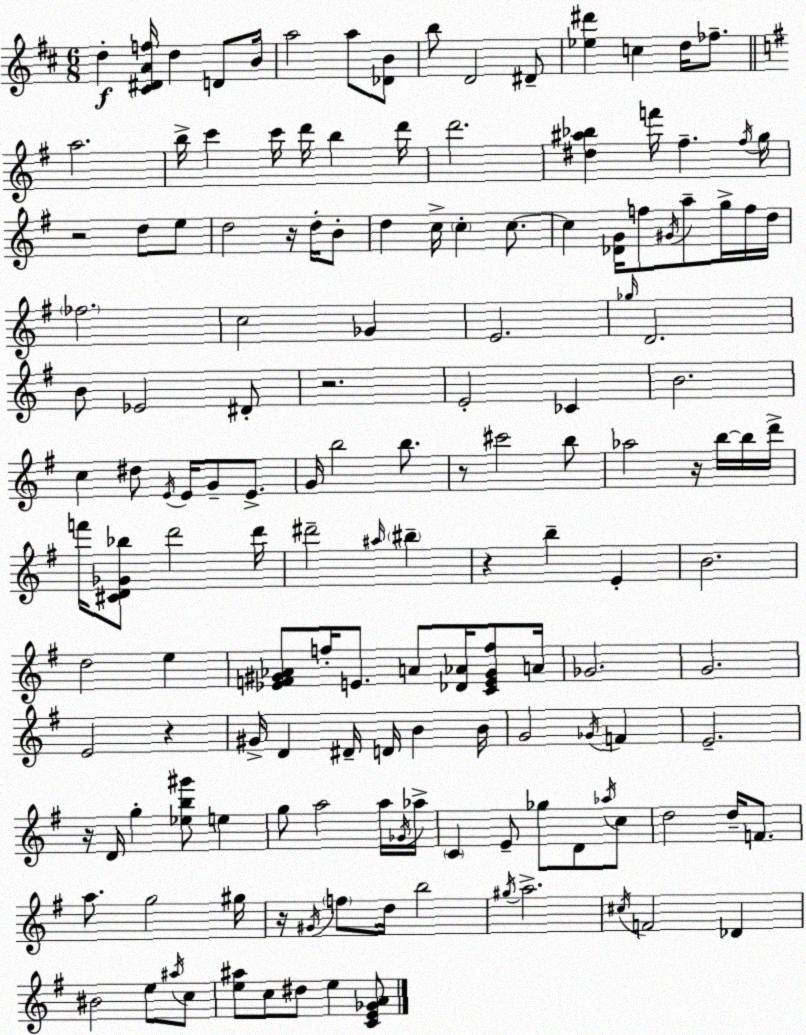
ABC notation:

X:1
T:
M:6/8
L:1/8
K:D
!f!.d2 [C^DA=f]/2 =d2 =D B/2 | a4 a [_DB] | b D4 !tenuto!^D | [_e^d']2 =c2 =d/2 !tenuto!_f3/2 ||
K:Em
a6 | !accent!b/2 c'2 c'/2 d'/2 b2 d'/2 | d'6 | [^d^a_b]2 =f'/2 !tenuto!^f3 {/^f/2} g/2 |
z4 d e | d4 z/2 .d/2 .B | d2 !accent!c/2 .c2 c3/2- | c2 [_DG]/2 =f {/^G/2} !tenuto!a !accent!=g/2 =f/2 =d/2 |
_f6 | c4 _G2 | E6 | {_g/2} D6 |
B _E4 .^D | z6 | .E4 _C2 | B6 |
c2 ^d {/E/2} E/2 !tenuto!G !accent!E3/2 | G/2 b4 b3/2 | z ^c'4 b | _a4 z/2 b/2- b/2 !accent!d'/2 |
=f'/2 [^CD_G_b] d'4 d'/2 | !tenuto!^d'4 {^a/2} !tenuto!^b2 | z2 !tenuto!b2 .E2 | B6 |
d4 e2 | [_E=F^G_A] .=f/2 =E3/2 =A [_D_A]/2 [C=E^G=f] =A/2 | _G6 | G6 |
E4 z2 | !accent!^G/2 D2 !tenuto!^D/2 =D/2 B2 B/2 | G4 {/_G/2} =F2 | !tenuto!E6 |
z/2 D/2 .g2 [_eb^g'] =e2 | g a4 a/2 {/_G/2} !accent!_a/2 | C2 !tenuto!E _g D {/_a/2} c | d4 !tenuto!d/2 =F3/2 |
a3/2 g4 ^g/2 | z/2 {/^G/2} =f d/2 b4 | {/^g/2} !accent!a6 | {/^c/2} =F4 _D2 |
^B4 e {/^a/2} c | [e^a] c ^d e2 [CE_G=A] |]